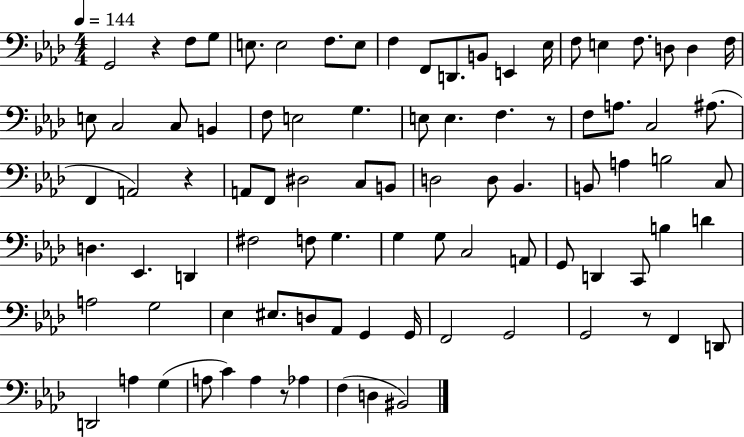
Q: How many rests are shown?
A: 5